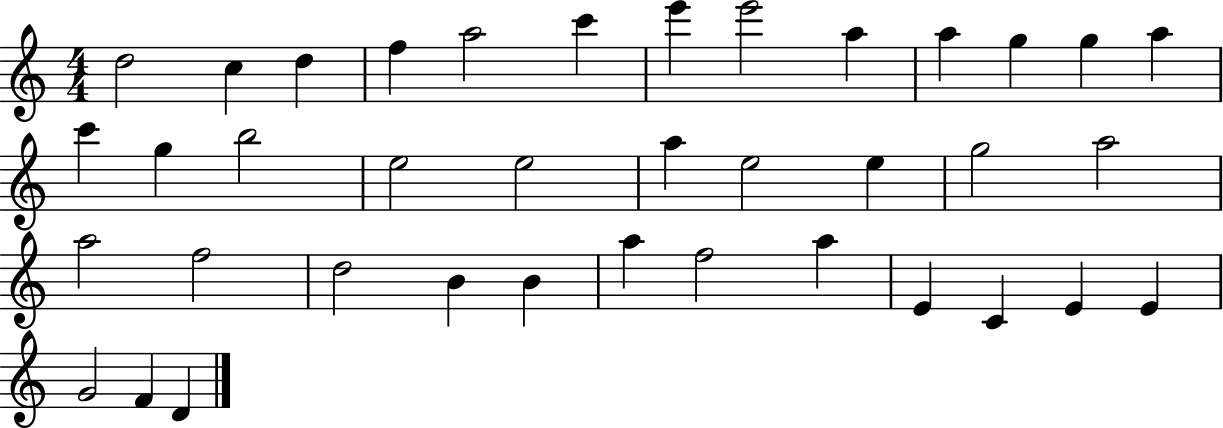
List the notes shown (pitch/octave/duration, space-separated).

D5/h C5/q D5/q F5/q A5/h C6/q E6/q E6/h A5/q A5/q G5/q G5/q A5/q C6/q G5/q B5/h E5/h E5/h A5/q E5/h E5/q G5/h A5/h A5/h F5/h D5/h B4/q B4/q A5/q F5/h A5/q E4/q C4/q E4/q E4/q G4/h F4/q D4/q